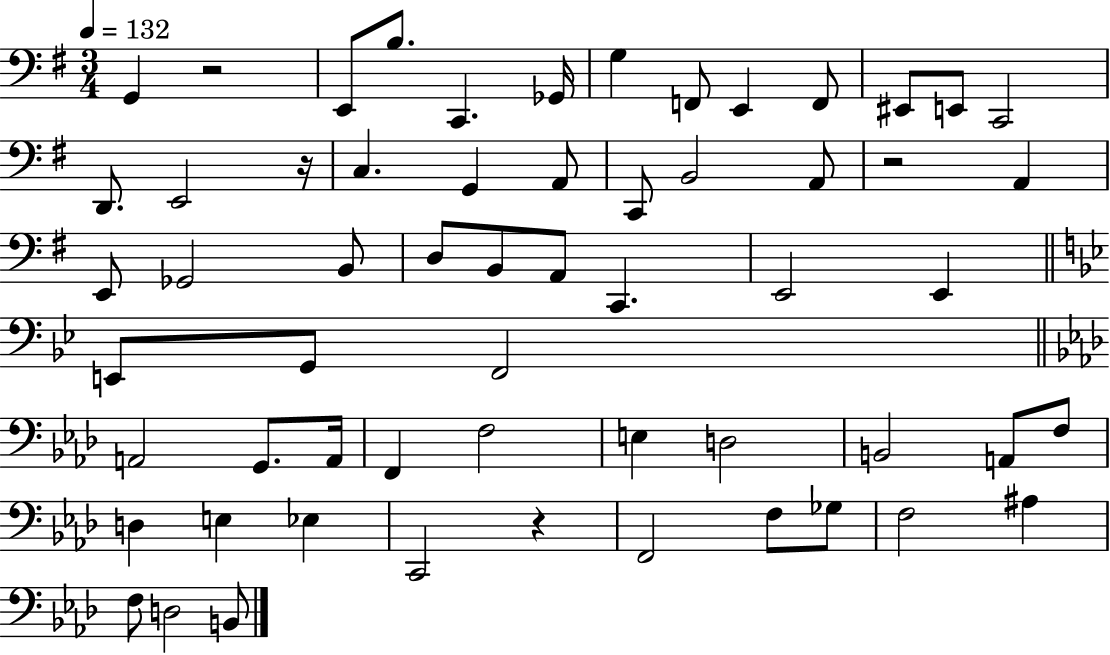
X:1
T:
M:3/4
L:1/8
Q:1/4=132
K:G clef=bass
G,,2 z4 | E,, B,3/2 C,,3 _G,,/2 | G,2 =F,, E,,2 =F,, | ^E,, =E,, C,,4 |
D,,3/2 E,,4 z/2 | C,3 G,,2 A,, | C,, B,,4 A,, | z4 A,,2 |
E,, _G,,4 B,, | D, B,, A,, C,,3 | E,,4 E,,2 ||
K:Bb clef=bass
=E,, G,, F,,4 ||
K:Ab clef=bass
=A,,4 G,,3/2 =A,,/2 | F,,2 F,4 | =E,2 =D,4 | =B,,4 =A,, F, |
=D,2 =E,2 _E,2 | C,,4 z2 | F,,4 F, _G, | F,4 ^A,2 |
F, =D,4 =B,, |]